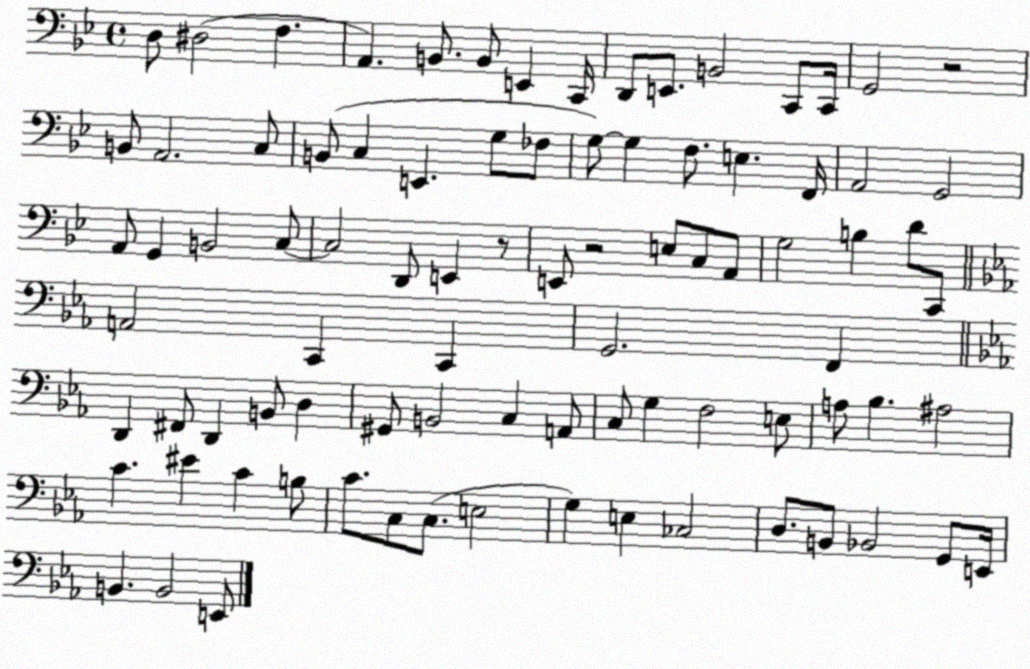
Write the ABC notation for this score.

X:1
T:
M:C
L:1/8
K:Bb clef=bass
D, (^D,4 F,3 | A,,3) =B,,3/2 =B,, =E,,2 C,,/2 | D,, =E,,3/2 =B,,4 C,, C,,/2 | G,,4 z4 |
=B,, A,,6 C, | (=B,, C,2 =E,,3 G, _F, | G,-) G,2 F,3/2 =E,3 F,,/2 | A,,4 G,,4 |
A,, G,,2 =B,,4 C,- | C,4 D,, =E,,2 z | =E,, z4 =E, C, A,, | G,4 =B,2 D C,, ||
K:Eb clef=bass
=A,,4 C,,2 C,,2 | G,,6 F,,2 ||
K:Cm clef=bass
D,,2 ^F,, D,,2 =B,, D,2 | ^G,, =B,,4 C,2 =A,, | C, G,2 F,4 =E, | =A, B,3 ^A,4 |
C3 ^E2 C2 =B, | C3/2 C, (C,3/2 =E,4 | G,2) =E,2 _C,4 | D,3/2 =B,, _B,,4 G,, =E,,/2 |
=B,,3 =B,,4 =E,, |]